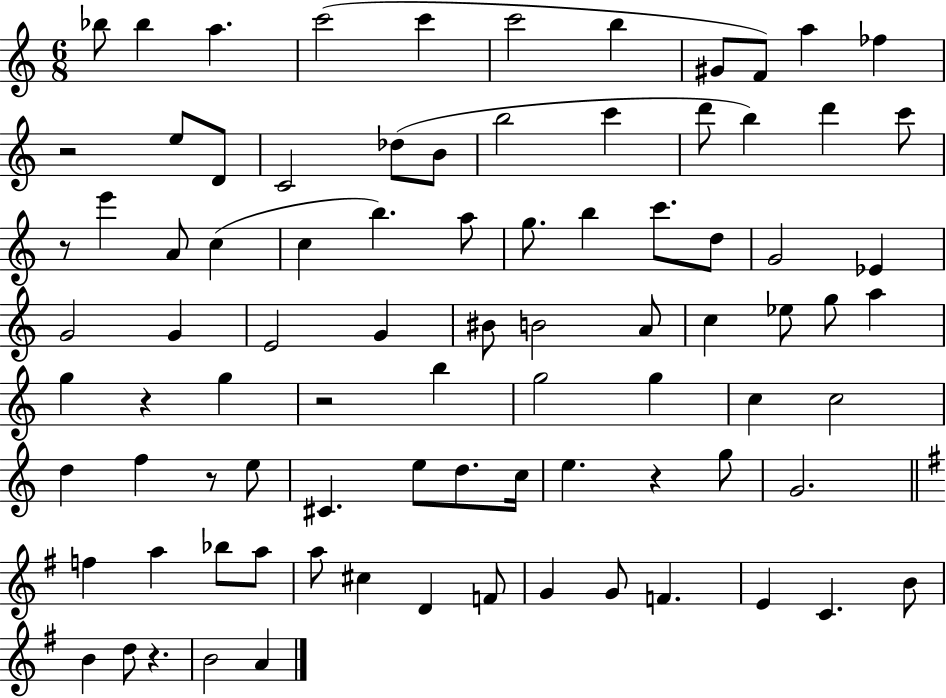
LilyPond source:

{
  \clef treble
  \numericTimeSignature
  \time 6/8
  \key c \major
  bes''8 bes''4 a''4. | c'''2( c'''4 | c'''2 b''4 | gis'8 f'8) a''4 fes''4 | \break r2 e''8 d'8 | c'2 des''8( b'8 | b''2 c'''4 | d'''8 b''4) d'''4 c'''8 | \break r8 e'''4 a'8 c''4( | c''4 b''4.) a''8 | g''8. b''4 c'''8. d''8 | g'2 ees'4 | \break g'2 g'4 | e'2 g'4 | bis'8 b'2 a'8 | c''4 ees''8 g''8 a''4 | \break g''4 r4 g''4 | r2 b''4 | g''2 g''4 | c''4 c''2 | \break d''4 f''4 r8 e''8 | cis'4. e''8 d''8. c''16 | e''4. r4 g''8 | g'2. | \break \bar "||" \break \key g \major f''4 a''4 bes''8 a''8 | a''8 cis''4 d'4 f'8 | g'4 g'8 f'4. | e'4 c'4. b'8 | \break b'4 d''8 r4. | b'2 a'4 | \bar "|."
}